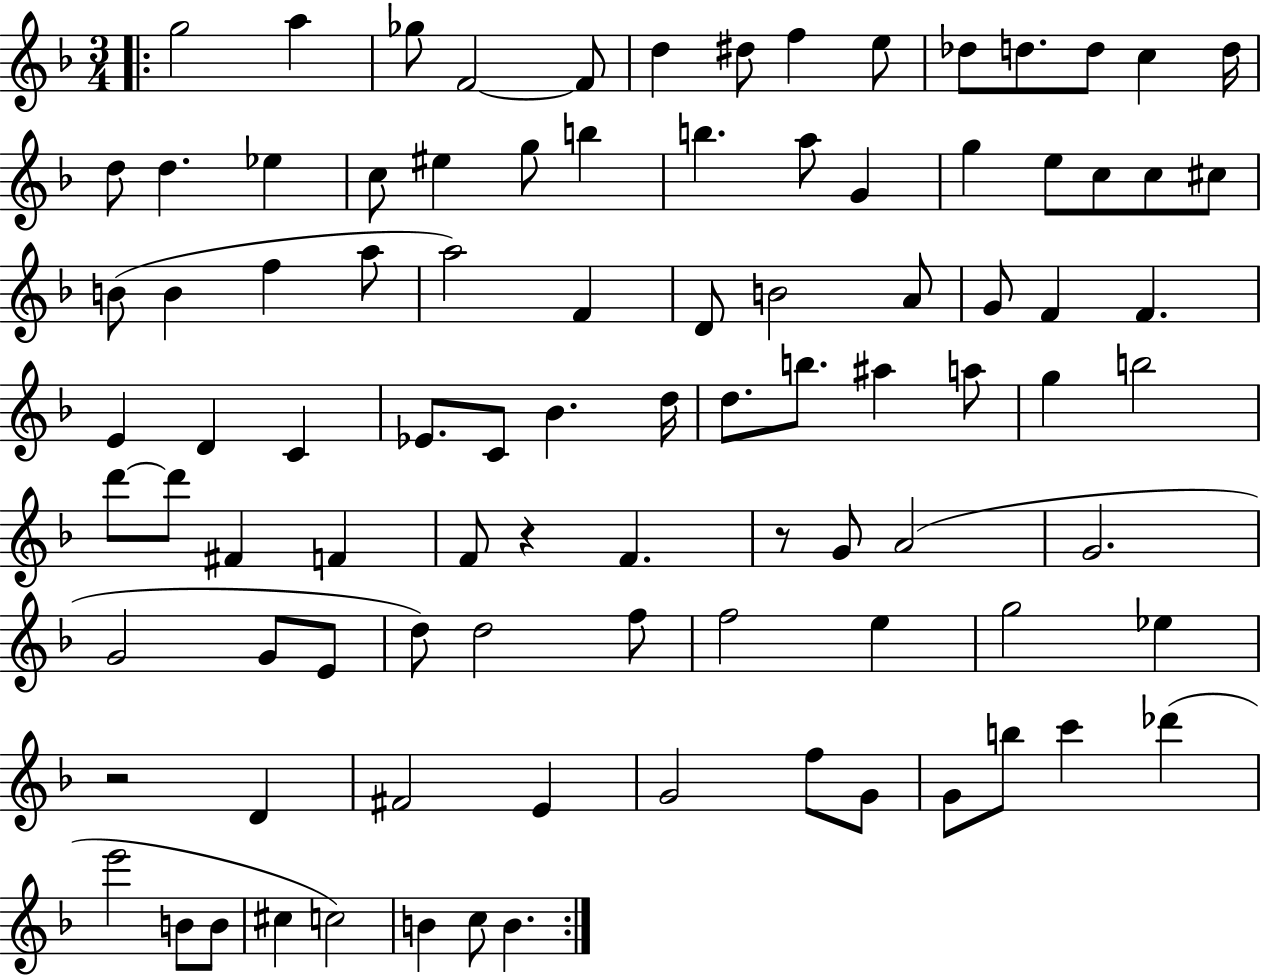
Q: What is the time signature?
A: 3/4